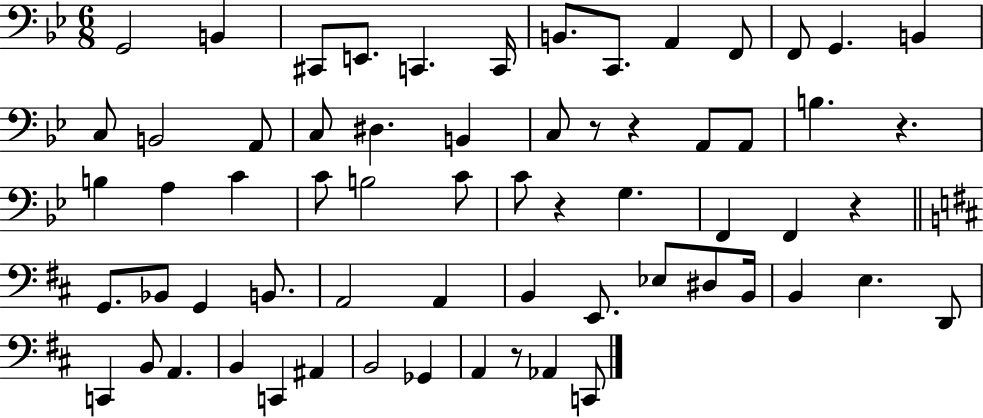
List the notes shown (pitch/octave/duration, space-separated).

G2/h B2/q C#2/e E2/e. C2/q. C2/s B2/e. C2/e. A2/q F2/e F2/e G2/q. B2/q C3/e B2/h A2/e C3/e D#3/q. B2/q C3/e R/e R/q A2/e A2/e B3/q. R/q. B3/q A3/q C4/q C4/e B3/h C4/e C4/e R/q G3/q. F2/q F2/q R/q G2/e. Bb2/e G2/q B2/e. A2/h A2/q B2/q E2/e. Eb3/e D#3/e B2/s B2/q E3/q. D2/e C2/q B2/e A2/q. B2/q C2/q A#2/q B2/h Gb2/q A2/q R/e Ab2/q C2/e